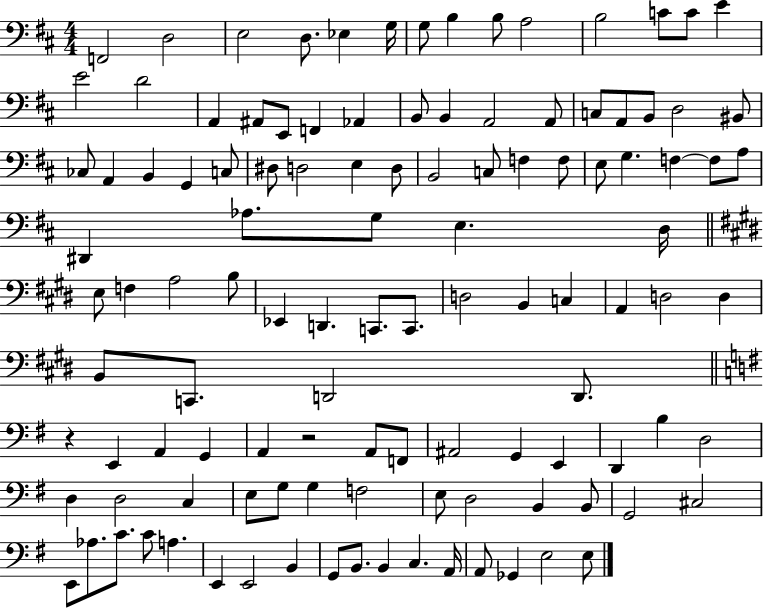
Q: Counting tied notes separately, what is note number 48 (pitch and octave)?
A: A3